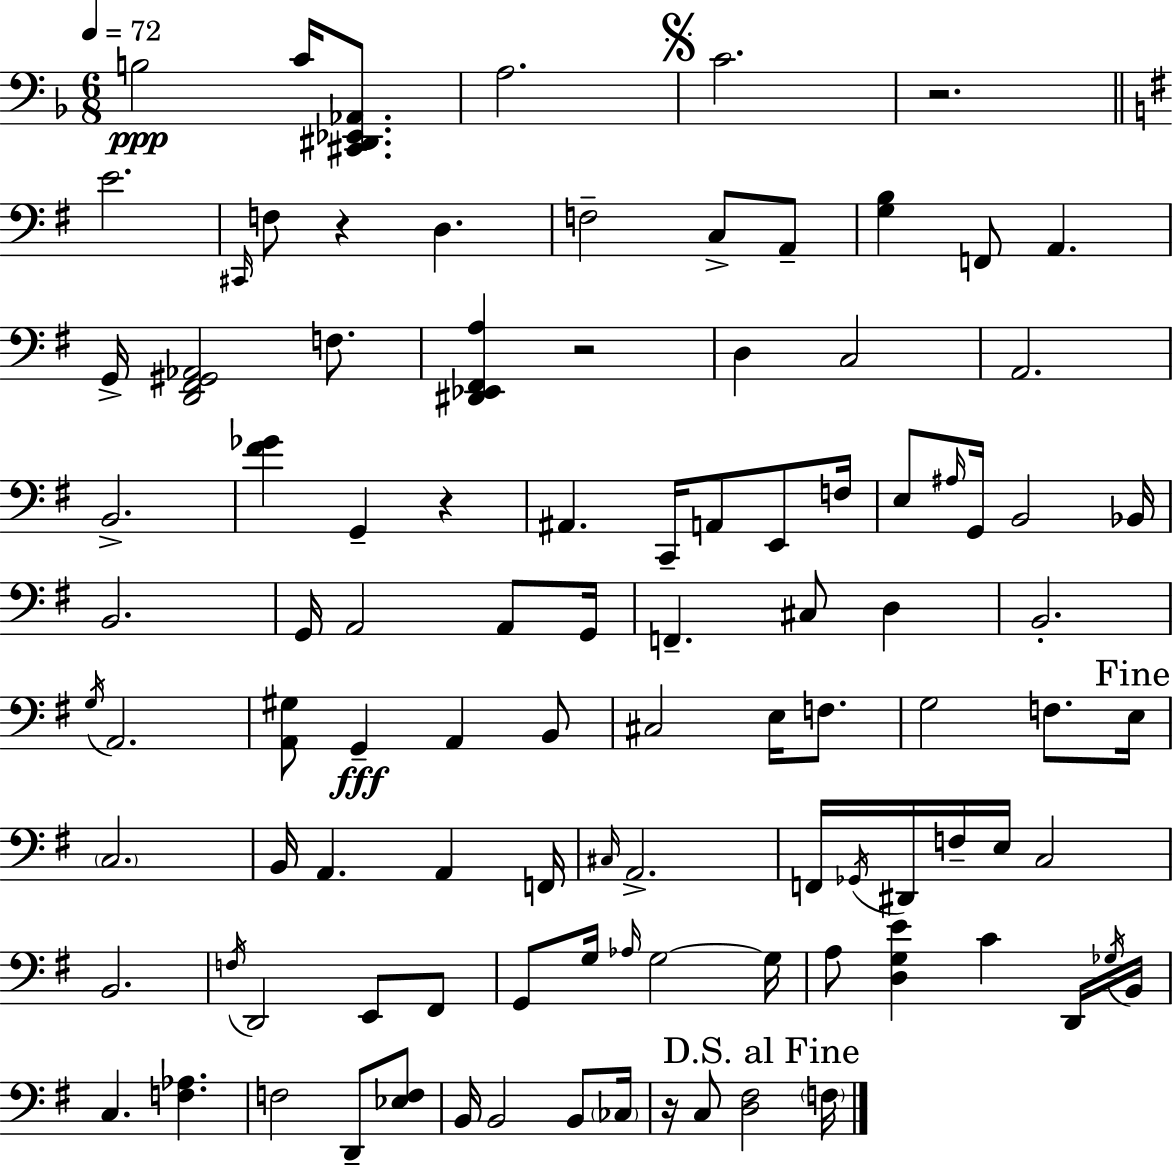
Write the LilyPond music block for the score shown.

{
  \clef bass
  \numericTimeSignature
  \time 6/8
  \key f \major
  \tempo 4 = 72
  b2\ppp c'16 <cis, dis, ees, aes,>8. | a2. | \mark \markup { \musicglyph "scripts.segno" } c'2. | r2. | \break \bar "||" \break \key e \minor e'2. | \grace { cis,16 } f8 r4 d4. | f2-- c8-> a,8-- | <g b>4 f,8 a,4. | \break g,16-> <d, fis, gis, aes,>2 f8. | <dis, ees, fis, a>4 r2 | d4 c2 | a,2. | \break b,2.-> | <fis' ges'>4 g,4-- r4 | ais,4. c,16-- a,8 e,8 f16 | e8 \grace { ais16 } g,16 b,2 bes,16 | \break b,2. | g,16 a,2 a,8 g,16 | f,4.-- cis8 d4 | b,2.-. | \break \acciaccatura { g16 } a,2. | <a, gis>8 g,4--\fff a,4 b,8 | cis2 e16 f8. | g2 f8. e16 | \break \once \override Score.RehearsalMark.break-visibility = #begin-of-line-invisible \once \override Score.RehearsalMark.self-alignment-X = #RIGHT \mark "Fine" \parenthesize c2. | b,16 a,4. a,4 f,16 | \grace { cis16 } a,2.-> | f,16 \acciaccatura { ges,16 } dis,16 f16-- e16 c2 | \break b,2. | \acciaccatura { f16 } d,2 e,8 fis,8 | g,8 g16 \grace { aes16 } g2~ g16 | a8 <d g e'>4 c'4 d,16 \acciaccatura { ges16 } b,16 | \break c4. <f aes>4. | f2 d,8-- <ees f>8 | b,16 b,2 b,8 \parenthesize ces16 | r16 c8 <d fis>2 \parenthesize f16 | \break \once \override Score.RehearsalMark.break-visibility = #begin-of-line-invisible \once \override Score.RehearsalMark.self-alignment-X = #RIGHT \mark "D.S. al Fine" \bar "|."
}